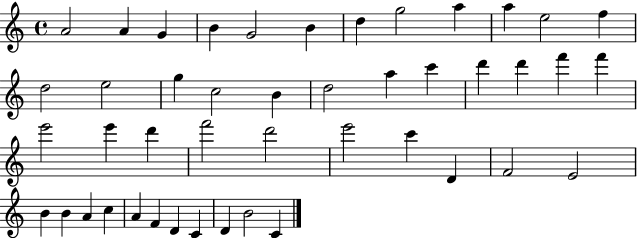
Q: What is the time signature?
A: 4/4